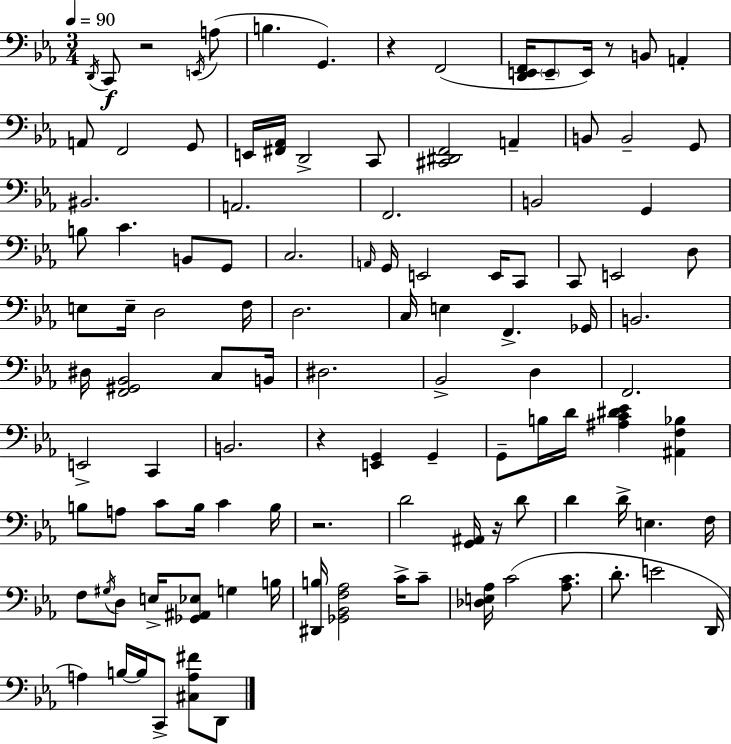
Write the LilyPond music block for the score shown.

{
  \clef bass
  \numericTimeSignature
  \time 3/4
  \key c \minor
  \tempo 4 = 90
  \acciaccatura { d,16 }\f c,8 r2 \acciaccatura { e,16 }( a8 | b4. g,4.) | r4 f,2( | <d, e, f,>16 \parenthesize e,8-- e,16) r8 b,8 a,4-. | \break a,8 f,2 g,8 | e,16 <fis, aes,>16 d,2-> c,8 | <cis, dis, f,>2 a,4-- | b,8 b,2-- g,8 | \break bis,2. | a,2. | f,2. | b,2 g,4 | \break b8 c'4. b,8 g,8 | c2. | \grace { a,16 } g,16 e,2 e,16 c,8 | c,8 e,2 d8 | \break e8 e16-- d2 f16 | d2. | c16 e4 f,4.-> ges,16 | b,2. | \break dis16 <f, gis, bes,>2 c8 b,16 | dis2. | bes,2-> d4 | f,2. | \break e,2-> c,4 | b,2. | r4 <e, g,>4 g,4-- | g,8-- b16 d'16 <ais c' dis' ees'>4 <ais, f bes>4 | \break b8 a8 c'8 b16 c'4 b16 | r2. | d'2 <g, ais,>16 r16 d'8 | d'4 d'16-> e4. f16 | \break f8 \acciaccatura { gis16 } d8 e16-> <ges, ais, ees>8 g4 b16 | <dis, b>16 <ges, bes, f aes>2 c'16-> c'8-- | <des e aes>16 c'2( <aes c'>8. | d'8.-. e'2 d,16 | \break a4) b16~ b16 c,8-> <cis a fis'>8 d,8 | \bar "|."
}